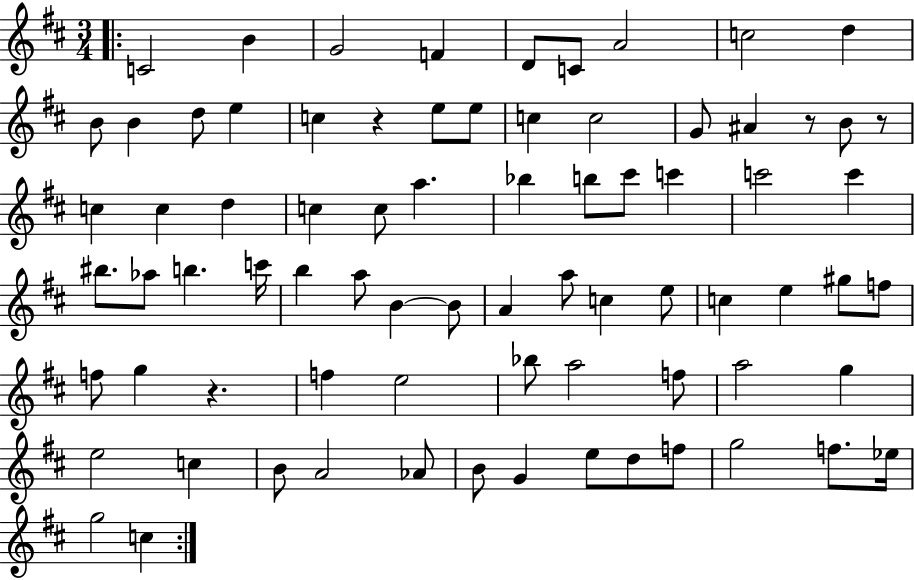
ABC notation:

X:1
T:
M:3/4
L:1/8
K:D
|: =C4 B2 | G4 =F2 | D =C A4 | =c4 d2 |
B B2 d e2 | =c2 z2 e e | =c2 =c4 | G ^A2 z B z |
=c2 =c2 d2 | =c2 =c a3 | _b2 =b c' =c'2 | =c'4 =c'2 |
^b3/2 _a =b3 =c'/2 | b2 a B2- B | A2 a =c2 e | =c2 e2 ^g =f |
=f g2 z3 | =f2 e4 | _b a4 =f | a4 g2 |
e4 =c2 | B A4 _A | B G2 e d =f | g4 =f3/2 _e/2 |
g4 =c2 :|